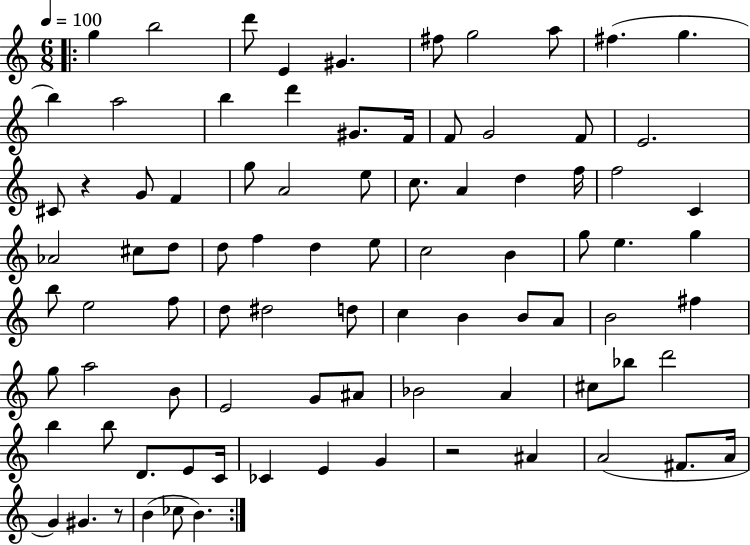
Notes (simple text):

G5/q B5/h D6/e E4/q G#4/q. F#5/e G5/h A5/e F#5/q. G5/q. B5/q A5/h B5/q D6/q G#4/e. F4/s F4/e G4/h F4/e E4/h. C#4/e R/q G4/e F4/q G5/e A4/h E5/e C5/e. A4/q D5/q F5/s F5/h C4/q Ab4/h C#5/e D5/e D5/e F5/q D5/q E5/e C5/h B4/q G5/e E5/q. G5/q B5/e E5/h F5/e D5/e D#5/h D5/e C5/q B4/q B4/e A4/e B4/h F#5/q G5/e A5/h B4/e E4/h G4/e A#4/e Bb4/h A4/q C#5/e Bb5/e D6/h B5/q B5/e D4/e. E4/e C4/s Cb4/q E4/q G4/q R/h A#4/q A4/h F#4/e. A4/s G4/q G#4/q. R/e B4/q Cb5/e B4/q.